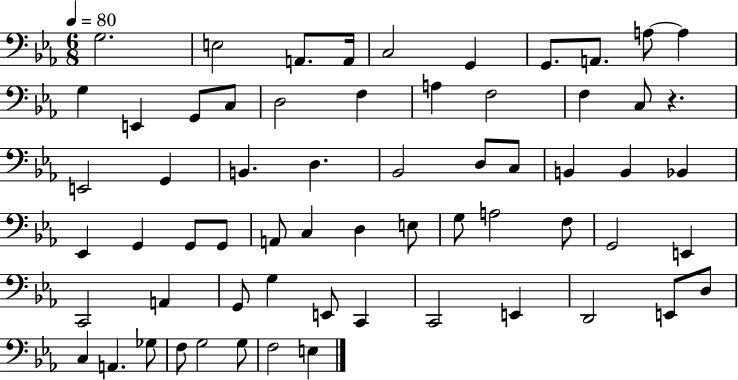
{
  \clef bass
  \numericTimeSignature
  \time 6/8
  \key ees \major
  \tempo 4 = 80
  g2. | e2 a,8. a,16 | c2 g,4 | g,8. a,8. a8~ a4 | \break g4 e,4 g,8 c8 | d2 f4 | a4 f2 | f4 c8 r4. | \break e,2 g,4 | b,4. d4. | bes,2 d8 c8 | b,4 b,4 bes,4 | \break ees,4 g,4 g,8 g,8 | a,8 c4 d4 e8 | g8 a2 f8 | g,2 e,4 | \break c,2 a,4 | g,8 g4 e,8 c,4 | c,2 e,4 | d,2 e,8 d8 | \break c4 a,4. ges8 | f8 g2 g8 | f2 e4 | \bar "|."
}